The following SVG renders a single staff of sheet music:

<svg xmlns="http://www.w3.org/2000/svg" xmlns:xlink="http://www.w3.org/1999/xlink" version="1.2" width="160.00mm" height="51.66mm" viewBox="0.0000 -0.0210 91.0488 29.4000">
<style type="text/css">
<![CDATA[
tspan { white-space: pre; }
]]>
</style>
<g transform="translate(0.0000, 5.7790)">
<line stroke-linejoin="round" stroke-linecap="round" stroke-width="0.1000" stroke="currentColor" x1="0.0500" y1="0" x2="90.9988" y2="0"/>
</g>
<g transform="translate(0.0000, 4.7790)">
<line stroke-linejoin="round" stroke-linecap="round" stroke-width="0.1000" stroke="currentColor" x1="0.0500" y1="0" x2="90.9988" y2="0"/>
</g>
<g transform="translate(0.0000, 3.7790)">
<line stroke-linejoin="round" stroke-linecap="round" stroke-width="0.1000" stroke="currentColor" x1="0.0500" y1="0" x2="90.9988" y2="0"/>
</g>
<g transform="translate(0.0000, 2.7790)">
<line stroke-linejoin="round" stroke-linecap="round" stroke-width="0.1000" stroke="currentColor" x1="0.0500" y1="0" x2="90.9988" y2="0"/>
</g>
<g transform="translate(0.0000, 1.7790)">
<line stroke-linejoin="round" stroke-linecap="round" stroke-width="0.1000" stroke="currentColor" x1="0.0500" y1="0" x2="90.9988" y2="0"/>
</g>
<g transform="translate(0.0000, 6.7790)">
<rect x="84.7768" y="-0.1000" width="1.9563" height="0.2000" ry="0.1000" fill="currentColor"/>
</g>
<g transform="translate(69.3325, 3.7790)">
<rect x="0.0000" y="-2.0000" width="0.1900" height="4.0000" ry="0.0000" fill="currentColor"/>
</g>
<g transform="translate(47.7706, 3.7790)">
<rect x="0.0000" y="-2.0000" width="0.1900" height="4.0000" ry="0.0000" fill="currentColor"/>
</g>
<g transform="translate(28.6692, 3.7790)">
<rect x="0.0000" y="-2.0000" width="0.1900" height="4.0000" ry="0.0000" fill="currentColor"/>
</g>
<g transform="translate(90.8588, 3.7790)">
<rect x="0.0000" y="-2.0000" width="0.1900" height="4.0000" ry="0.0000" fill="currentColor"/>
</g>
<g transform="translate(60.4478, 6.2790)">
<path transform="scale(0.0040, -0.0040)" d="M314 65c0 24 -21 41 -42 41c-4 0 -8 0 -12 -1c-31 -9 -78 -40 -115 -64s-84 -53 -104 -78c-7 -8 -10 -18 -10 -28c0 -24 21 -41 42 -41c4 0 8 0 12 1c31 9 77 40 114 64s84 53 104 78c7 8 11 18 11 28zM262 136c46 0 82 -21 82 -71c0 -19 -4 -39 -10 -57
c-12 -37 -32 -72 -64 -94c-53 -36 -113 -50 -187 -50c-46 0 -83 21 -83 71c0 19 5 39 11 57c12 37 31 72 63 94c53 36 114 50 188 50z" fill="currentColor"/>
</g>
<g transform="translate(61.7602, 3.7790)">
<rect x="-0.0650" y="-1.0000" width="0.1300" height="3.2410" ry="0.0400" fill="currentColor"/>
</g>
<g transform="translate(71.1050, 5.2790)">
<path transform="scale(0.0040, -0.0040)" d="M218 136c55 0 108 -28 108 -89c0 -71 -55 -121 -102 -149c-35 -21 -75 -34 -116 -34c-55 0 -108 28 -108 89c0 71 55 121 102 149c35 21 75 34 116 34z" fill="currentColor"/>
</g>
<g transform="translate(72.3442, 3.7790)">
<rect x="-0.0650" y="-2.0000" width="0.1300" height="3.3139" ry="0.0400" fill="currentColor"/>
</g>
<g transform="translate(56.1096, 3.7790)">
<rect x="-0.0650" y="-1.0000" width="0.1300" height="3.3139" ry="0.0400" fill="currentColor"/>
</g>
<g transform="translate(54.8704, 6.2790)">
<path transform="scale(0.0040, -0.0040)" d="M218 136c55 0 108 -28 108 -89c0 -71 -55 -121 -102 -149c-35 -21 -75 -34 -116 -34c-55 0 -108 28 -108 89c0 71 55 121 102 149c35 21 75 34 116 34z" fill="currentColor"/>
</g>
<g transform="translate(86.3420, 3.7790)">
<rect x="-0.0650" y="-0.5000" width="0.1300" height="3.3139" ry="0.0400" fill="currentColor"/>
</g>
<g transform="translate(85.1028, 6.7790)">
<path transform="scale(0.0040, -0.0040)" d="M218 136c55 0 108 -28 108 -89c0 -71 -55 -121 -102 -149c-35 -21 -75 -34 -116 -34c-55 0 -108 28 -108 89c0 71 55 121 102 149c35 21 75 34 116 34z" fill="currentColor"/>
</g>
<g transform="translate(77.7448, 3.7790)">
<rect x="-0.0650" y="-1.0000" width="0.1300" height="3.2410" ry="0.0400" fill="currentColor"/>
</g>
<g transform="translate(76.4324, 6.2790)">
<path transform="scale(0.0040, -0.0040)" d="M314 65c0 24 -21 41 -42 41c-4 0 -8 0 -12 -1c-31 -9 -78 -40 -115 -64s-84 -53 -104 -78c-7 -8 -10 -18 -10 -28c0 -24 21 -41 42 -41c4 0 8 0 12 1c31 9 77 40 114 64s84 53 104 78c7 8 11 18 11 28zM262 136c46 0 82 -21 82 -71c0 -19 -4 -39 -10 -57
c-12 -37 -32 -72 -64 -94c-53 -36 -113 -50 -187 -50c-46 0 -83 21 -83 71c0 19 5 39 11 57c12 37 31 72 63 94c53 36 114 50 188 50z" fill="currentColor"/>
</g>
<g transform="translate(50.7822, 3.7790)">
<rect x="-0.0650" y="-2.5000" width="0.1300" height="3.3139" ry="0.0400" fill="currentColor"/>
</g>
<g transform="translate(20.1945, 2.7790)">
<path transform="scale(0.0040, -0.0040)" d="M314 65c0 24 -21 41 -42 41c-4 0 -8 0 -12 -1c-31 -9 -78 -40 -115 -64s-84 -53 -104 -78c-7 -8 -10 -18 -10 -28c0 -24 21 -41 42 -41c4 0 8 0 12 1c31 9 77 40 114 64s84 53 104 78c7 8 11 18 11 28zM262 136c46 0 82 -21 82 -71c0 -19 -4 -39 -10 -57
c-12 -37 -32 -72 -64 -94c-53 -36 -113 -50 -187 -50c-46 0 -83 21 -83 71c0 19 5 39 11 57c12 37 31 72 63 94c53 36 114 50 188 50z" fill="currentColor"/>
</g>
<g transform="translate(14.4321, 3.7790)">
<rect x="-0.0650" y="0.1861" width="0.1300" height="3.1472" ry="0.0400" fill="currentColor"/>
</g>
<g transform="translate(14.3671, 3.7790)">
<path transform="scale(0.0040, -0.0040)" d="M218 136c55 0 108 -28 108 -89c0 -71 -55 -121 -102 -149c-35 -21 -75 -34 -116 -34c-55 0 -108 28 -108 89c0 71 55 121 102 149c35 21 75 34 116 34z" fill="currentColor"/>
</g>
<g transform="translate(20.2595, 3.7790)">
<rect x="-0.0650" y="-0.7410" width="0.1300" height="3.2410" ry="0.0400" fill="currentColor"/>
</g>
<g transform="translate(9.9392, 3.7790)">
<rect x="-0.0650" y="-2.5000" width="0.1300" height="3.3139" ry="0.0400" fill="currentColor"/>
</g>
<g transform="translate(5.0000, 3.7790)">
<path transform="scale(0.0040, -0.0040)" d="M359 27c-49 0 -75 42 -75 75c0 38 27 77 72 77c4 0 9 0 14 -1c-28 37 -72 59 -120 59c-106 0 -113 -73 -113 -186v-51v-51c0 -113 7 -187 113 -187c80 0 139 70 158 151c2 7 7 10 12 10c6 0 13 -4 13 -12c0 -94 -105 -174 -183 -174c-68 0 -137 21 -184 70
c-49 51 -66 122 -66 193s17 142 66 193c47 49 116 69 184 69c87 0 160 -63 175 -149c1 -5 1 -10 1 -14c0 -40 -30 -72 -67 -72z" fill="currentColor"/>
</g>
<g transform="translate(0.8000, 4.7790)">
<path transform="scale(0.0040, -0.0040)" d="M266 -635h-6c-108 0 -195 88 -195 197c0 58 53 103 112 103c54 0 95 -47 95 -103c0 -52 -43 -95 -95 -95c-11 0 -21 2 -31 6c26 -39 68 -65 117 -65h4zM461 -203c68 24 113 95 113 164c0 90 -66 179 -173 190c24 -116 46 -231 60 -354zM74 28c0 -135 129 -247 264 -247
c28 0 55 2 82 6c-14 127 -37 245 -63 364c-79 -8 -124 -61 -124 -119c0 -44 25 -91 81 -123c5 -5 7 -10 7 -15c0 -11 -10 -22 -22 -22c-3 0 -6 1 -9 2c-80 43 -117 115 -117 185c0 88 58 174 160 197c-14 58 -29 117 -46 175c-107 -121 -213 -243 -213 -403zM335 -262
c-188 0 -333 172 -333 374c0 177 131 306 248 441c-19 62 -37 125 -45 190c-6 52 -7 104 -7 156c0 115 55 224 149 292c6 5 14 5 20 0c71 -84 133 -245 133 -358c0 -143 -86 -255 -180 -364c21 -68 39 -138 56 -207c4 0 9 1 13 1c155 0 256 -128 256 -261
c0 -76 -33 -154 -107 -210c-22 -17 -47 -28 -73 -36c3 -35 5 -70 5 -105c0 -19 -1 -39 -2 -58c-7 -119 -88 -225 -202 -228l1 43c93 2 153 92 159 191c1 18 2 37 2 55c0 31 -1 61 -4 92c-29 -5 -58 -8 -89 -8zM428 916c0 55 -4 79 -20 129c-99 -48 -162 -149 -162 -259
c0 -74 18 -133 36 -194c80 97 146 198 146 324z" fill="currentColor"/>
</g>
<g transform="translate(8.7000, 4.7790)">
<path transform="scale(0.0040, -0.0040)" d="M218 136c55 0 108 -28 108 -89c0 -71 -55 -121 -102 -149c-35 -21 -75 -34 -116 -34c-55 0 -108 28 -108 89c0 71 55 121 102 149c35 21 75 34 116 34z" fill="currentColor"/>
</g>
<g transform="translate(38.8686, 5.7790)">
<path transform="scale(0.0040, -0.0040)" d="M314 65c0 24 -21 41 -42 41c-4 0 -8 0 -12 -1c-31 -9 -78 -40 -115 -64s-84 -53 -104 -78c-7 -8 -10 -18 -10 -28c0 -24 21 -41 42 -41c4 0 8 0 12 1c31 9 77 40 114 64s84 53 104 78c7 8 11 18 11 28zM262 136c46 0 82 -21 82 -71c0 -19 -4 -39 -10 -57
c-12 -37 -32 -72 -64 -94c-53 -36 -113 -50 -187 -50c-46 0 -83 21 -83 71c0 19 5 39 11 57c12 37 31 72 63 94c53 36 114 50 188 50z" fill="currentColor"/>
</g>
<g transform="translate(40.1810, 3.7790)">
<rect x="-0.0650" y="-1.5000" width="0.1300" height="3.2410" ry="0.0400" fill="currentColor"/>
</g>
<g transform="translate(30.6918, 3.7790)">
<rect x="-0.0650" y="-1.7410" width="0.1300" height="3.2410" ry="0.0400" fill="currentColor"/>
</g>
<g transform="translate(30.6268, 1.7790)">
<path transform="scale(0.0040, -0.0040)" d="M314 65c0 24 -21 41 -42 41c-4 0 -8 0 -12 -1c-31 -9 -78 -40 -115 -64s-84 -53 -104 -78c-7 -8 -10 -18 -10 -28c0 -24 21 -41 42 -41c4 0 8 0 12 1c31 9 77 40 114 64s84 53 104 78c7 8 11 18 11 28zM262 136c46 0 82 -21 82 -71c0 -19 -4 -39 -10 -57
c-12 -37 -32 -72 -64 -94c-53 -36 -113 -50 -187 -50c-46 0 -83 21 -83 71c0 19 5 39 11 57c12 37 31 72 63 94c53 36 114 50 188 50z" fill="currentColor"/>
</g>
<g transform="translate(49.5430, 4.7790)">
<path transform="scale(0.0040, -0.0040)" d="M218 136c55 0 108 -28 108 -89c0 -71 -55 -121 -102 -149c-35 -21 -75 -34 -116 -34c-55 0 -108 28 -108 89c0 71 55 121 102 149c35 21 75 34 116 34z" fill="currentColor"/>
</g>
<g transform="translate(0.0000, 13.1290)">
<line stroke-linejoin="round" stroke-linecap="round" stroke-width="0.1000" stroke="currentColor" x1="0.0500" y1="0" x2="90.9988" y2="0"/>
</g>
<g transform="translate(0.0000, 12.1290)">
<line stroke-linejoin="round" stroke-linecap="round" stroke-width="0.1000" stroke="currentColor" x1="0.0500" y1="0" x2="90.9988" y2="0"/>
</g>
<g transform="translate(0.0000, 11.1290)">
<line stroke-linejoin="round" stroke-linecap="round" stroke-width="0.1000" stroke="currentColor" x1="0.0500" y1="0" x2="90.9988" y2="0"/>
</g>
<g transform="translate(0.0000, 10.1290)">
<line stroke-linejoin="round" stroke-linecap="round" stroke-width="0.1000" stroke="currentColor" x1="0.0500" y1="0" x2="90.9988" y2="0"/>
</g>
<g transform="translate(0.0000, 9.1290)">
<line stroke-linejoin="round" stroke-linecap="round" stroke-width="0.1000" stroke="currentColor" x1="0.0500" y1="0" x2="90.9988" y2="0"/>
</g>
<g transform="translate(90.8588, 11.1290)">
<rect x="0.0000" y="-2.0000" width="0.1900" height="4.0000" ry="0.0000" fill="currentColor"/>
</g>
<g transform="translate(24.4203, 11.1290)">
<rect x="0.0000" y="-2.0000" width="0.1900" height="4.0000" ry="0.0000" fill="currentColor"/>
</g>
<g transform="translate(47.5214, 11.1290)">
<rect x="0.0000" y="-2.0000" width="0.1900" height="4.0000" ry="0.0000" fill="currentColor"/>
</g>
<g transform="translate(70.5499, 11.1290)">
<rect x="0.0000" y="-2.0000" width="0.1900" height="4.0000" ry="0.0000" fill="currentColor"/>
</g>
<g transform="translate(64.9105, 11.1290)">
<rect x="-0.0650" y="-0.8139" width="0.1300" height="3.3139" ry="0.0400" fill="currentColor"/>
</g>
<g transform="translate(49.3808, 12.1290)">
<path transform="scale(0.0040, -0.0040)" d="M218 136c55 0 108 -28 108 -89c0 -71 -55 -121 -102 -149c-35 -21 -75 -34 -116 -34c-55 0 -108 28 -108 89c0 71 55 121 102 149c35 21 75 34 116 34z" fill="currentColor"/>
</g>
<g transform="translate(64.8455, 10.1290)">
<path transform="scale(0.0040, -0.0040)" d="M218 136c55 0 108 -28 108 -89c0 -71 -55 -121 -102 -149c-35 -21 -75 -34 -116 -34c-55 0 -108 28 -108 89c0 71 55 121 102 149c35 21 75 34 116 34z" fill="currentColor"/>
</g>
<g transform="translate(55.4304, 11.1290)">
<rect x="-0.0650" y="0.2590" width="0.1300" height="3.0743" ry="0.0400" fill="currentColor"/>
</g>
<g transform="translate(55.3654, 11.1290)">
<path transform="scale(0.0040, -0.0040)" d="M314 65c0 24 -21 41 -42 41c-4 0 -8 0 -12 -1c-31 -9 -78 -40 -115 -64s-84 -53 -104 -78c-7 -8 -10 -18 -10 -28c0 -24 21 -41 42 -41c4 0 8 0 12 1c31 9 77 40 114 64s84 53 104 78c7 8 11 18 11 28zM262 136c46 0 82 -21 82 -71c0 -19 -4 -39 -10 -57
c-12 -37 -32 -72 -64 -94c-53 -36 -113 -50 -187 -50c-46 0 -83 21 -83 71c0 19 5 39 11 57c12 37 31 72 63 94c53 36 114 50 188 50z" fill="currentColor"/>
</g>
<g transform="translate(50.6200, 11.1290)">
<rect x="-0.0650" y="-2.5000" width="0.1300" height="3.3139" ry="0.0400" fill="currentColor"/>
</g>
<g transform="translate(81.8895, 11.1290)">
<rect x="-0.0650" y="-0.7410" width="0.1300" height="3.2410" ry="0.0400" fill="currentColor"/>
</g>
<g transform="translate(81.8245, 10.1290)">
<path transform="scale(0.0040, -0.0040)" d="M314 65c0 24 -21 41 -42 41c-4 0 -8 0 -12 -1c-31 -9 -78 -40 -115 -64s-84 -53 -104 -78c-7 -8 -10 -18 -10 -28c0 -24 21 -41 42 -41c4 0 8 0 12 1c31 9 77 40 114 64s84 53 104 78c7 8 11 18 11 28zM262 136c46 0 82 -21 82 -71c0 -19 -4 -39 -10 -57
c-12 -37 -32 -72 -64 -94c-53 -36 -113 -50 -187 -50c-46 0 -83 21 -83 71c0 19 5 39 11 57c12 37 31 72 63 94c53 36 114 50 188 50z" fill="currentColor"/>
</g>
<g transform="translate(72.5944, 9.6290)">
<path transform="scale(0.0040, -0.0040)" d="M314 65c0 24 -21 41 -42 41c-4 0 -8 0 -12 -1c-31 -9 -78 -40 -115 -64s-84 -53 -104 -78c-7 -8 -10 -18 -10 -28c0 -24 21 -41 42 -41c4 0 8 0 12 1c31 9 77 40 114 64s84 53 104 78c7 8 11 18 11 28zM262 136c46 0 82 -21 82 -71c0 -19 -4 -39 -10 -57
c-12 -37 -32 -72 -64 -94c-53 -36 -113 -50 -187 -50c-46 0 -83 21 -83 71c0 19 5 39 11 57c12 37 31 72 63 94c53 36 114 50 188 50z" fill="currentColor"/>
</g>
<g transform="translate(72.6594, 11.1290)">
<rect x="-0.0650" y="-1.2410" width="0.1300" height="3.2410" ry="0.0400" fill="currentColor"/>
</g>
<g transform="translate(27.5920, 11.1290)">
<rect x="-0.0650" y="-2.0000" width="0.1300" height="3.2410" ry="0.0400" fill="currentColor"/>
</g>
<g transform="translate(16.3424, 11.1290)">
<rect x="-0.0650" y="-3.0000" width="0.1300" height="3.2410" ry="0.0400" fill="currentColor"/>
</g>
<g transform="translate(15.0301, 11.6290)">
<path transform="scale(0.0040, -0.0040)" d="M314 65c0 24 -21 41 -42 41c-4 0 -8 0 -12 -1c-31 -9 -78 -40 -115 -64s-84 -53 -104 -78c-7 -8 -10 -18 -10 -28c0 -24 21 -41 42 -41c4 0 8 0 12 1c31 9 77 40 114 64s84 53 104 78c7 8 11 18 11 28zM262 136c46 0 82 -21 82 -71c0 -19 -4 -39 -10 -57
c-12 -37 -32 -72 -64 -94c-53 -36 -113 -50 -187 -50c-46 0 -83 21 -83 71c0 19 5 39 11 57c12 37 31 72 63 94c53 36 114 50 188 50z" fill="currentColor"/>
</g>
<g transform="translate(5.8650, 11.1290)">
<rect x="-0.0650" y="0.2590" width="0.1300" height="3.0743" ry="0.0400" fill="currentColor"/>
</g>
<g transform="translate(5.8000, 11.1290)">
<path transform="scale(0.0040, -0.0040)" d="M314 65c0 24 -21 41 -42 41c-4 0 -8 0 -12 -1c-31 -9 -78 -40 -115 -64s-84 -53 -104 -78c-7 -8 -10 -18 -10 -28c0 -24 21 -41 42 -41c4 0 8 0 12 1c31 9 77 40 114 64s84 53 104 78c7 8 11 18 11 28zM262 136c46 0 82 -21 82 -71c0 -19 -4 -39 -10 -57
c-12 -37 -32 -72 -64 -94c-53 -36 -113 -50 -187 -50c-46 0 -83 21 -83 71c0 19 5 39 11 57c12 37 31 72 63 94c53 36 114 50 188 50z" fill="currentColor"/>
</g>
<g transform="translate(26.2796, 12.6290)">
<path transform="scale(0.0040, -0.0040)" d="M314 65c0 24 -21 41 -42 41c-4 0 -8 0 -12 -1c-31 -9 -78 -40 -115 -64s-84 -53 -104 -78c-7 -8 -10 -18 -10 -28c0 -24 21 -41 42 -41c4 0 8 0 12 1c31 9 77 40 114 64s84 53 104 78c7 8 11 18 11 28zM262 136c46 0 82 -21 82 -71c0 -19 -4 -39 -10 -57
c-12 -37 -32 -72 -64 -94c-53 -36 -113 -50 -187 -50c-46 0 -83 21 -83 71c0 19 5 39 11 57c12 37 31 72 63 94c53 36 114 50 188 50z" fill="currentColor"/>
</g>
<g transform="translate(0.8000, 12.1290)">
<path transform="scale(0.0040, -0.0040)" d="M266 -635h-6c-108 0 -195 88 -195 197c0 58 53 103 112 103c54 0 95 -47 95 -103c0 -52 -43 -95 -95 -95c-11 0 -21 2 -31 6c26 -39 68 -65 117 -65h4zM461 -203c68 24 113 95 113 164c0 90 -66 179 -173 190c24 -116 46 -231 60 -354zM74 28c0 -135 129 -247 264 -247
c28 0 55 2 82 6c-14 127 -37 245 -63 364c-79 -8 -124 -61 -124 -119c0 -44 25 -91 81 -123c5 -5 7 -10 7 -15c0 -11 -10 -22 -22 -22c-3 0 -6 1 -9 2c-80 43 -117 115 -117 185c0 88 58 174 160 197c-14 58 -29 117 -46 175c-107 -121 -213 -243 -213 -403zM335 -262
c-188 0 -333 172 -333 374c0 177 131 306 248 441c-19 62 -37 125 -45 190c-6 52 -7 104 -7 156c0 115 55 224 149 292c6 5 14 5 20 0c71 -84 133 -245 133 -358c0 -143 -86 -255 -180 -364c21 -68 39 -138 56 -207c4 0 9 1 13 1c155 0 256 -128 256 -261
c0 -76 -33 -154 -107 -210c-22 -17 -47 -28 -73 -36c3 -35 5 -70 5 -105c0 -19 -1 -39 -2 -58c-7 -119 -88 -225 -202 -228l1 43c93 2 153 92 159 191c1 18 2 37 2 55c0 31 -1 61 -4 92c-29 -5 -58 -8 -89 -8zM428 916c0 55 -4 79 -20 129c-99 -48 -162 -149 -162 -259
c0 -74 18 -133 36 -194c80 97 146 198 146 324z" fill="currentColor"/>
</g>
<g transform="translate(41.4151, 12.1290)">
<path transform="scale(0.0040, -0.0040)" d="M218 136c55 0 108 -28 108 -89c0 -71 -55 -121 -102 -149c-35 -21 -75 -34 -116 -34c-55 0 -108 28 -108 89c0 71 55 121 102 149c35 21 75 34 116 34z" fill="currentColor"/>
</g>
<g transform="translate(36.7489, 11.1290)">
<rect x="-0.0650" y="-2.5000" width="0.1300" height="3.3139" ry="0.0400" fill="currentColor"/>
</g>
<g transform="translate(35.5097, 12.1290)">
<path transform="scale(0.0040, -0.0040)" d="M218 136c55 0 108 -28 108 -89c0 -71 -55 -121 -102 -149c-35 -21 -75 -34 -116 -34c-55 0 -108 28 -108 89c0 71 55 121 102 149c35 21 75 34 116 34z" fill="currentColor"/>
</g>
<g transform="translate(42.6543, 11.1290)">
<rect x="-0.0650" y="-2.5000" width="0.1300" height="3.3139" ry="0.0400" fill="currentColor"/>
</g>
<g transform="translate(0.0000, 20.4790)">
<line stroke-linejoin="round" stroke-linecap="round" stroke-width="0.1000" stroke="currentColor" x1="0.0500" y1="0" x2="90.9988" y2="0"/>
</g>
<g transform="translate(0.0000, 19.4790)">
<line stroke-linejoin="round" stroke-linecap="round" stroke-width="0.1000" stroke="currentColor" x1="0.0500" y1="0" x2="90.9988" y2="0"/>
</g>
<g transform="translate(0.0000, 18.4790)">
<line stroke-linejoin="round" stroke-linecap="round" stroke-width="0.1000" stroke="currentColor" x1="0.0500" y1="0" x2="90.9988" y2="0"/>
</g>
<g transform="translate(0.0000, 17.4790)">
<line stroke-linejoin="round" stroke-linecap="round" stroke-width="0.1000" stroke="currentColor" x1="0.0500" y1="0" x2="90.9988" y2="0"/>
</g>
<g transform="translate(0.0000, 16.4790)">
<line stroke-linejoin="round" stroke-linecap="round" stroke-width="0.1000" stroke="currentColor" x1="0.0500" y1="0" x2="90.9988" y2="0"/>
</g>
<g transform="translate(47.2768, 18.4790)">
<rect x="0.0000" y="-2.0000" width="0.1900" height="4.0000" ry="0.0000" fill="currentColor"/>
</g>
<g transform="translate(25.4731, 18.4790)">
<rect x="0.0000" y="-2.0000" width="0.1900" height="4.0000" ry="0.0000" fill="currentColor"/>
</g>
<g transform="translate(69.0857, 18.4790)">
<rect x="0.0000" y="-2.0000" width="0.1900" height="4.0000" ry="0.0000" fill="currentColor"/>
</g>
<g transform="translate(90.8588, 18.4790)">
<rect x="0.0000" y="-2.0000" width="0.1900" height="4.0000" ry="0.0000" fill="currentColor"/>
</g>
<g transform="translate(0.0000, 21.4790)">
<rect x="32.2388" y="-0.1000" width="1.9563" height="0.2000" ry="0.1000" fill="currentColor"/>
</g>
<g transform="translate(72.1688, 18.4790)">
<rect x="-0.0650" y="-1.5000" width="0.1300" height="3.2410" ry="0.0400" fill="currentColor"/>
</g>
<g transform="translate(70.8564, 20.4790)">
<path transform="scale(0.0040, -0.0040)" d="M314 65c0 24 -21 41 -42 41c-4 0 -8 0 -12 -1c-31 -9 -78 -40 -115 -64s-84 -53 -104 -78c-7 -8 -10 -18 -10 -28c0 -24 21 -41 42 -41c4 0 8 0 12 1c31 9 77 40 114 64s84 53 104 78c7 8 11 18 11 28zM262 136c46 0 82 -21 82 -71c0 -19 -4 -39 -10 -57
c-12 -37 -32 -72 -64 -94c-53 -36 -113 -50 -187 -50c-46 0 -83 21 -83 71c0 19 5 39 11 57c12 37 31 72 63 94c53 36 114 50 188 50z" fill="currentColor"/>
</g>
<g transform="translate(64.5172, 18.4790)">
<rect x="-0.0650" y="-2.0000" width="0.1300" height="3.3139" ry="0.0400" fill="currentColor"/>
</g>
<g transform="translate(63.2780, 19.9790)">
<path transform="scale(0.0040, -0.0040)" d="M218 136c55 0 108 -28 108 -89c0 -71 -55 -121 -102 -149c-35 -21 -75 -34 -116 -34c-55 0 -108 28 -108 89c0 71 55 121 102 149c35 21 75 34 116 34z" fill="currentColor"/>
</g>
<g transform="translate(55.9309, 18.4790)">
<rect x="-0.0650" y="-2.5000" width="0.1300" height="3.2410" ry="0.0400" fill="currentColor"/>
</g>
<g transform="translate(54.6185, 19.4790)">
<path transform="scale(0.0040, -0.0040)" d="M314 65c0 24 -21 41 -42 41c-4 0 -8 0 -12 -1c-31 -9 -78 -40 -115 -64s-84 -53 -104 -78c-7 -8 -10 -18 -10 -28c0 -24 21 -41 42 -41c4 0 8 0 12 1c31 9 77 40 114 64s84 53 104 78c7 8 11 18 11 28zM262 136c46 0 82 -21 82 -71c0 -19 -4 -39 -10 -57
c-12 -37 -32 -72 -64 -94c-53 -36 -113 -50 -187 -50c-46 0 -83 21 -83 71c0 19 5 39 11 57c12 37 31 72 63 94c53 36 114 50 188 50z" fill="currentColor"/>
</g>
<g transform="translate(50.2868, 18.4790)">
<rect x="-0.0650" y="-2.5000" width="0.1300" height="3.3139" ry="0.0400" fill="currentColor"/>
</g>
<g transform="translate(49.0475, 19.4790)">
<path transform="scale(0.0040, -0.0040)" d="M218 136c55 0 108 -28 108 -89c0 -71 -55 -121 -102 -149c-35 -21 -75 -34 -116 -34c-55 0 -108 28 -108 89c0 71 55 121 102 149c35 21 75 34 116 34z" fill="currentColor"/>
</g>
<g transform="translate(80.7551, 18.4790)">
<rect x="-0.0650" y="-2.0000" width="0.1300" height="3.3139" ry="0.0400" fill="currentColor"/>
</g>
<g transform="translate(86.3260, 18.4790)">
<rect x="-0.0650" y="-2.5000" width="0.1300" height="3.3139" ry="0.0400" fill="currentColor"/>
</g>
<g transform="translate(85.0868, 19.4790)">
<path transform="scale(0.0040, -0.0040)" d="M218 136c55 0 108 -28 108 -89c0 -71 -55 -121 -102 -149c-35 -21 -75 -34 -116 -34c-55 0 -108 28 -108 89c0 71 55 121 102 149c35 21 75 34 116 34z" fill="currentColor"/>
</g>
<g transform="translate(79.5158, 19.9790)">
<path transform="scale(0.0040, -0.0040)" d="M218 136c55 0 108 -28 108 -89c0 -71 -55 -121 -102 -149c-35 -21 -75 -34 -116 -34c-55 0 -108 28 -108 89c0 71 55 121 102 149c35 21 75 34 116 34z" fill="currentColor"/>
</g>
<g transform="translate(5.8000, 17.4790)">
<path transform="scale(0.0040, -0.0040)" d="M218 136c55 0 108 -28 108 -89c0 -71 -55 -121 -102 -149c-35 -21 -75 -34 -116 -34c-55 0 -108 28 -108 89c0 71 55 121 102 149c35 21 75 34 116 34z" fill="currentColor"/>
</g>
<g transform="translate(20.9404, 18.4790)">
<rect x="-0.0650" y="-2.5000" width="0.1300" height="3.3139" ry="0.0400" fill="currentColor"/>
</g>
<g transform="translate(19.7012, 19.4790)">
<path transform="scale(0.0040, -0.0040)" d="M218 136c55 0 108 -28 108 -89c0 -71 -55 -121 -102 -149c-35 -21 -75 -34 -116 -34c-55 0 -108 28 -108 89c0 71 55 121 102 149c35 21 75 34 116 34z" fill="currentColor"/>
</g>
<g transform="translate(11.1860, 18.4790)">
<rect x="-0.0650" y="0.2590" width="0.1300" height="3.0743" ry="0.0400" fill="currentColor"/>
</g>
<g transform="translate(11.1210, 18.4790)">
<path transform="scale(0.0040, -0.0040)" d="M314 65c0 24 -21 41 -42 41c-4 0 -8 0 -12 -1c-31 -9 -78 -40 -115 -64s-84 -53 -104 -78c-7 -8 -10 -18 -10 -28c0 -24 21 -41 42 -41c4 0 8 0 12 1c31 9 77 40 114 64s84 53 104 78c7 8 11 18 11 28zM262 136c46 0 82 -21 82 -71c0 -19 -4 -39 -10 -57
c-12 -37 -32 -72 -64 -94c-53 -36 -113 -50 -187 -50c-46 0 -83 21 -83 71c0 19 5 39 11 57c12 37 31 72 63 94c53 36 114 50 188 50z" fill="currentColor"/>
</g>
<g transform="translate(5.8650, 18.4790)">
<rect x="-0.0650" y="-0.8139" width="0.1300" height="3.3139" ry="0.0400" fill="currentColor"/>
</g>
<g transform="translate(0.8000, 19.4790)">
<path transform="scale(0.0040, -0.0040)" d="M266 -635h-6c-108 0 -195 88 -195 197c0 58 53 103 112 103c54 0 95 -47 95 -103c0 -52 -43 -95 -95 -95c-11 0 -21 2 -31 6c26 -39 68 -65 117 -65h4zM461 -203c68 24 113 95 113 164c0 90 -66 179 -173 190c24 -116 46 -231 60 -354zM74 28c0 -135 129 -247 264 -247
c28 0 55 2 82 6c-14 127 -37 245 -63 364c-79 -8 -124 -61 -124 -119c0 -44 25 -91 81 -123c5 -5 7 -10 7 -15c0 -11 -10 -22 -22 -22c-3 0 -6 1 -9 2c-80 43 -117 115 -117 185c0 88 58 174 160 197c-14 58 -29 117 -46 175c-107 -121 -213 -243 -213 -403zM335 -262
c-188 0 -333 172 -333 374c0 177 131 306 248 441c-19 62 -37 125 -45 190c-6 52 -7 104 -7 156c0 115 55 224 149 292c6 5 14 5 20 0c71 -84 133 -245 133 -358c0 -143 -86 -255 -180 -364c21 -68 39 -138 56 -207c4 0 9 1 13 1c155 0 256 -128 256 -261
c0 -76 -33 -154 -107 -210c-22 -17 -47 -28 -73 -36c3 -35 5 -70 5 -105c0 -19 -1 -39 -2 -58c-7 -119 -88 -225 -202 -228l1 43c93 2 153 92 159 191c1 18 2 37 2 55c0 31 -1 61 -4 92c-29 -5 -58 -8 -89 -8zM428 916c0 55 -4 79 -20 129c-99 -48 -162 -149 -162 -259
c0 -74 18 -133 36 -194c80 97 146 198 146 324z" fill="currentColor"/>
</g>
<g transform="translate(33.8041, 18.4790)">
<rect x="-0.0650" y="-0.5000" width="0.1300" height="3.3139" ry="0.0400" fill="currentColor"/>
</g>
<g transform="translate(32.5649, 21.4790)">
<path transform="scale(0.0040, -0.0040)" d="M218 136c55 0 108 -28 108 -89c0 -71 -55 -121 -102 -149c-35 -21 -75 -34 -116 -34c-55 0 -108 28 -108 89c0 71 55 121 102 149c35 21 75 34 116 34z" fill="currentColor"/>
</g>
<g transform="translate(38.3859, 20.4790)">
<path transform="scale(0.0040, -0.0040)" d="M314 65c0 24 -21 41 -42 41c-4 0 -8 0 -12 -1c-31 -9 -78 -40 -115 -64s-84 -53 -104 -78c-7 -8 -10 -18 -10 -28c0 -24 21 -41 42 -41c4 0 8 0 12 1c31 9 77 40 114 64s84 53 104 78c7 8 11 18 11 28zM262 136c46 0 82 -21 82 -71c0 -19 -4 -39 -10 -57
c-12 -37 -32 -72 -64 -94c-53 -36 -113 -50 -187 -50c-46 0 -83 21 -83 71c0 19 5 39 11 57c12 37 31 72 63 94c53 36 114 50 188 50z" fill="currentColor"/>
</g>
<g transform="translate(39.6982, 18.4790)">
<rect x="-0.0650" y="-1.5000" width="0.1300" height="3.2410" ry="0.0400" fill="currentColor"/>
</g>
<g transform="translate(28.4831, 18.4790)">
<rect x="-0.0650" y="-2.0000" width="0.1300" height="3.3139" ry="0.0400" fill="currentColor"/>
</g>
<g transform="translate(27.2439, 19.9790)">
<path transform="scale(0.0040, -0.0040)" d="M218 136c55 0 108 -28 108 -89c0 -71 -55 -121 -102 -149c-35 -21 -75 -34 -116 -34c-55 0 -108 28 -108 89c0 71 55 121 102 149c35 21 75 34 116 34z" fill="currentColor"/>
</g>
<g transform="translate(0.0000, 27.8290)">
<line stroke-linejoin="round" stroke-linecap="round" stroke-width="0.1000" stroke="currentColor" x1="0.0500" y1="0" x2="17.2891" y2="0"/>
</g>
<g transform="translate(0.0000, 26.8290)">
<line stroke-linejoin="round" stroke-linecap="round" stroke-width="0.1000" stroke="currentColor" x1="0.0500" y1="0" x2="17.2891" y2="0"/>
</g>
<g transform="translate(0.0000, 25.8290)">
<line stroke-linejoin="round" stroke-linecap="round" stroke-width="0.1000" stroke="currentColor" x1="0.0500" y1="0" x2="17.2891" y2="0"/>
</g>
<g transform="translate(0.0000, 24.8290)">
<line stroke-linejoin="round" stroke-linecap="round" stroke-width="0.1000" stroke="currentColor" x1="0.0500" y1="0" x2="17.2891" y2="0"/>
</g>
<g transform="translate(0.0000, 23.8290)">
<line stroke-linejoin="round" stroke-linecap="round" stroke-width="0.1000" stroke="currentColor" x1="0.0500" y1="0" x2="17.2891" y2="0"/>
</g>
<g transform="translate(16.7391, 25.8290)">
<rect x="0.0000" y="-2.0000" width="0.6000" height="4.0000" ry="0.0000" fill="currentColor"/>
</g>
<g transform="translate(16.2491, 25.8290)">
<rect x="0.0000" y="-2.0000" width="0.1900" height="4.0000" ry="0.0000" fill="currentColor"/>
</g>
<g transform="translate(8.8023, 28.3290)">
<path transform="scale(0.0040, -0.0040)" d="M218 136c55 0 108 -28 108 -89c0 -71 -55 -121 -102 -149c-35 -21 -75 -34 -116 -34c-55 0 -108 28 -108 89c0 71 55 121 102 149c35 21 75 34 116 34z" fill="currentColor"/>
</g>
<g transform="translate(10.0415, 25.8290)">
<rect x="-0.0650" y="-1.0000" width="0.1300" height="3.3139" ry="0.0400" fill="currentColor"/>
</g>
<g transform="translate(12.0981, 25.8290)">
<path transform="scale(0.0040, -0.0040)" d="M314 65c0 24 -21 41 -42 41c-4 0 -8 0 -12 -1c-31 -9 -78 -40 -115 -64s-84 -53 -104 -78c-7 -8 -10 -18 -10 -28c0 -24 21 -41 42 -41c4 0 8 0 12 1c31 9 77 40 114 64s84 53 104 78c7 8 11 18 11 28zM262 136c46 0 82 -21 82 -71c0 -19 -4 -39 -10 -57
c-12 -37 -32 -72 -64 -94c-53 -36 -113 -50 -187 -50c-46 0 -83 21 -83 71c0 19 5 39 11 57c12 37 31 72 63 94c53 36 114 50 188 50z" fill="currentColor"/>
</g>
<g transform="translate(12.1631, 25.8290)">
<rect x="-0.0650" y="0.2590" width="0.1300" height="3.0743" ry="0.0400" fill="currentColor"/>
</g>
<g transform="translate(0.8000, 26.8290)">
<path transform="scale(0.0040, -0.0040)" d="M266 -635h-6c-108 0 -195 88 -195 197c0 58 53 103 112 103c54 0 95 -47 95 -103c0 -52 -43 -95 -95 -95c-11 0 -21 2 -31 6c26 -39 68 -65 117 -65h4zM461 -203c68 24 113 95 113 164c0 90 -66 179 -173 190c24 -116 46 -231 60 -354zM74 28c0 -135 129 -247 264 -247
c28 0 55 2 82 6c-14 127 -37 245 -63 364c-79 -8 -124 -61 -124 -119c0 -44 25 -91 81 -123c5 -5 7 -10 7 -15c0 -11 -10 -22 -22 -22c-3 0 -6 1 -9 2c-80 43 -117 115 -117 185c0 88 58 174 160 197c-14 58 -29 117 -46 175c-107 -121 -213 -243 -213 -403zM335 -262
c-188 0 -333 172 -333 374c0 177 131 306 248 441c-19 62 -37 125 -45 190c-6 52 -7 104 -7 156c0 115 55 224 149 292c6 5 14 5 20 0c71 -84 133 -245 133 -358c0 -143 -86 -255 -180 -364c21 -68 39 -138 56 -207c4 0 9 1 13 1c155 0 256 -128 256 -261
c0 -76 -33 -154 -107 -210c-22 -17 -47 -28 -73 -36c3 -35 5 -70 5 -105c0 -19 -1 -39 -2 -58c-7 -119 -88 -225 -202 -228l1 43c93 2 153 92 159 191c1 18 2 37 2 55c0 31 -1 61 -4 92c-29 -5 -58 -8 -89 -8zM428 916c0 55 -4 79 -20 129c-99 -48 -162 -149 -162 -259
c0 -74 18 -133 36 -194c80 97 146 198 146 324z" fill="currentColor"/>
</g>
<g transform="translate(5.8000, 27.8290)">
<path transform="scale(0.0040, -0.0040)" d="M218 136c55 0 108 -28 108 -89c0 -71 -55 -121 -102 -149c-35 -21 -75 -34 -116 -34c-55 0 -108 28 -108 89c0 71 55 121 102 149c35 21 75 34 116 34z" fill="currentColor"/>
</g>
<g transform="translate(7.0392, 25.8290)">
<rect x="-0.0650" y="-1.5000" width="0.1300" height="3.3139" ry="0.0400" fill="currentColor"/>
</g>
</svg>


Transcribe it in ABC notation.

X:1
T:
M:C
L:1/8
K:C
G2 B2 d4 | f4 E4 | G2 D2 D4 | F2 D4 C2 |
B4 A4 | F4 G2 G2 | G2 B4 d2 | e4 d4 |
d2 B4 G2 | F2 C2 E4 | G2 G4 F2 | E4 F2 G2 |
E2 D2 B4 |]